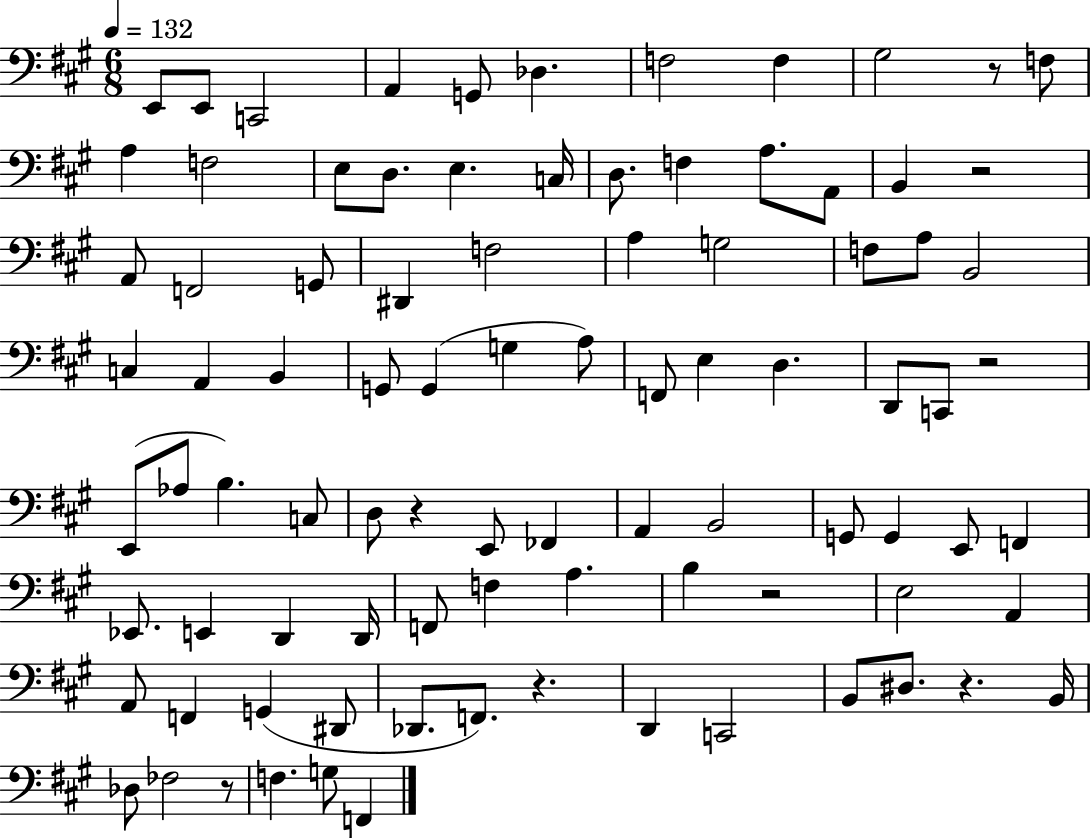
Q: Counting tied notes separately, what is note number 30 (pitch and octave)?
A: A3